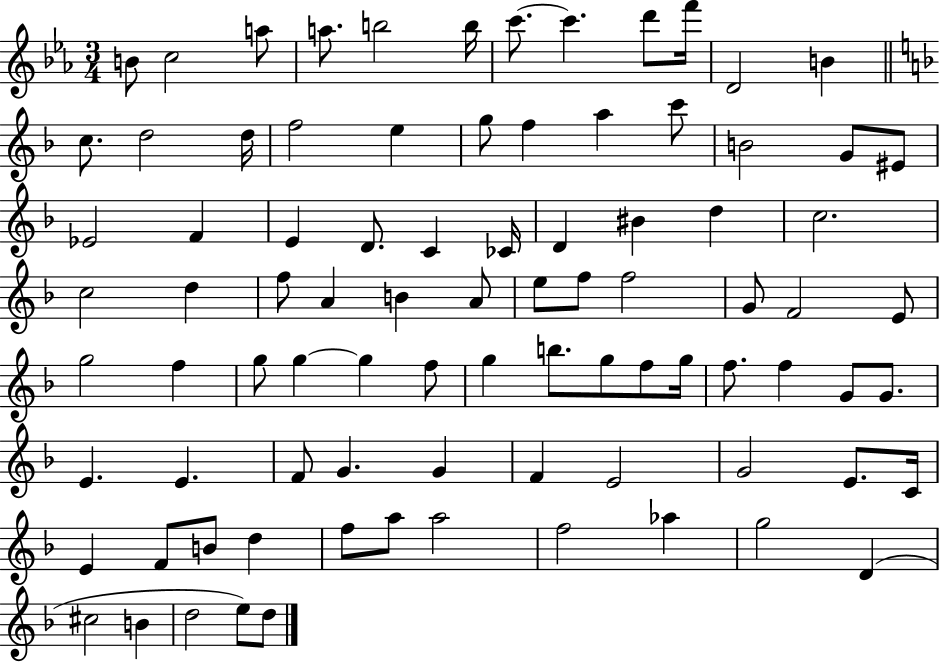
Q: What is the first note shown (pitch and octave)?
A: B4